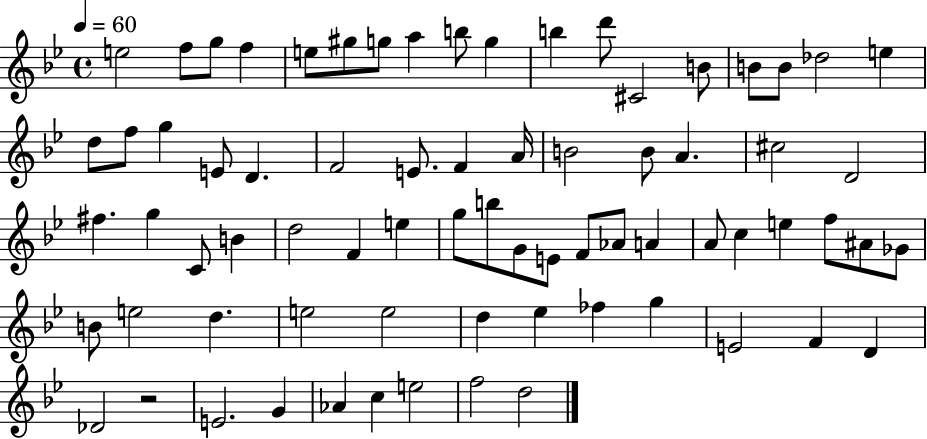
{
  \clef treble
  \time 4/4
  \defaultTimeSignature
  \key bes \major
  \tempo 4 = 60
  e''2 f''8 g''8 f''4 | e''8 gis''8 g''8 a''4 b''8 g''4 | b''4 d'''8 cis'2 b'8 | b'8 b'8 des''2 e''4 | \break d''8 f''8 g''4 e'8 d'4. | f'2 e'8. f'4 a'16 | b'2 b'8 a'4. | cis''2 d'2 | \break fis''4. g''4 c'8 b'4 | d''2 f'4 e''4 | g''8 b''8 g'8 e'8 f'8 aes'8 a'4 | a'8 c''4 e''4 f''8 ais'8 ges'8 | \break b'8 e''2 d''4. | e''2 e''2 | d''4 ees''4 fes''4 g''4 | e'2 f'4 d'4 | \break des'2 r2 | e'2. g'4 | aes'4 c''4 e''2 | f''2 d''2 | \break \bar "|."
}